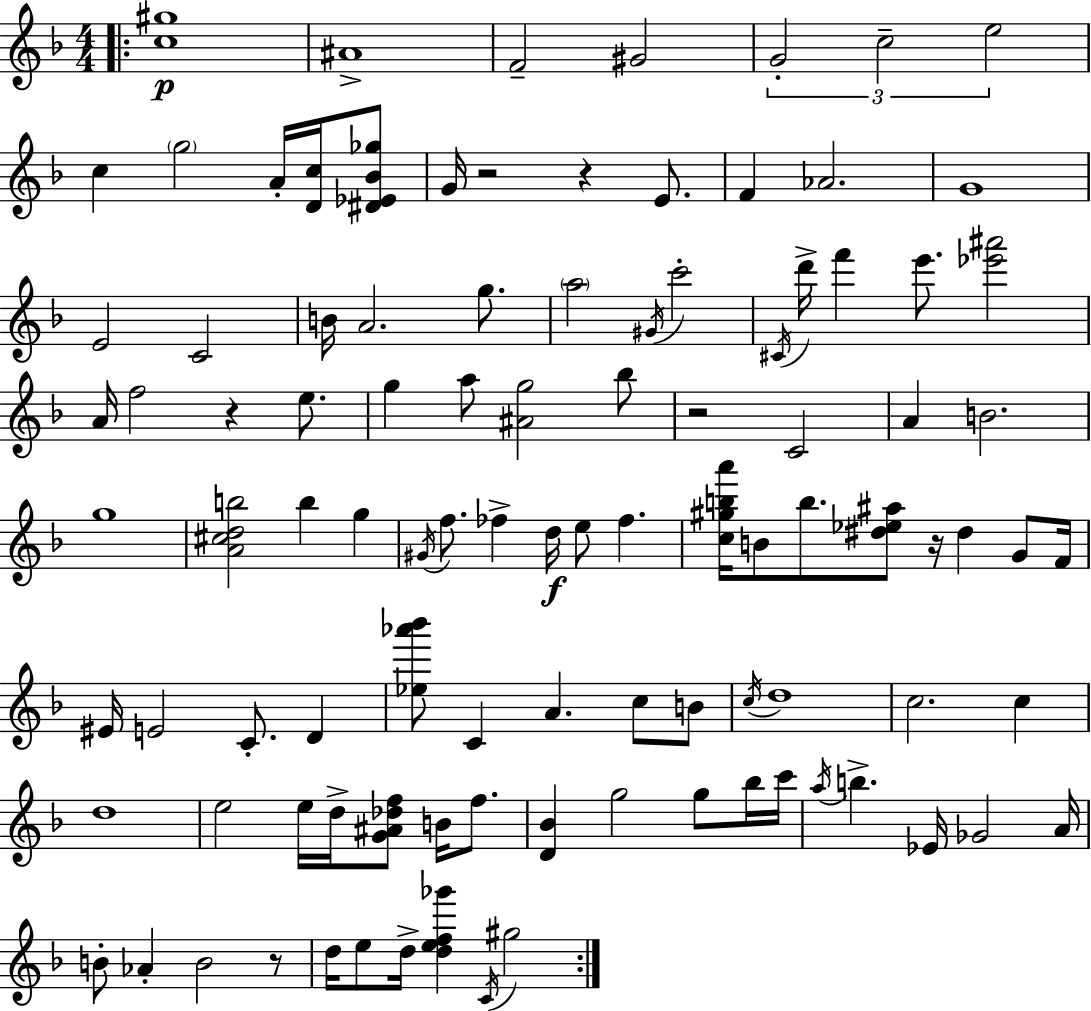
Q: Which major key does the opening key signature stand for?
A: F major